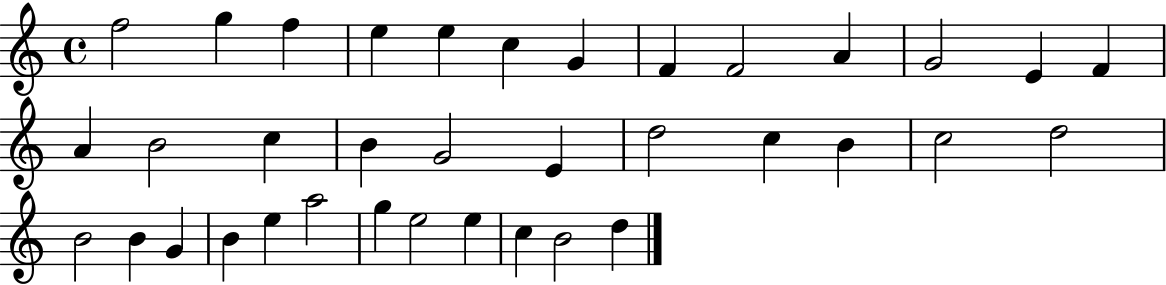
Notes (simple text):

F5/h G5/q F5/q E5/q E5/q C5/q G4/q F4/q F4/h A4/q G4/h E4/q F4/q A4/q B4/h C5/q B4/q G4/h E4/q D5/h C5/q B4/q C5/h D5/h B4/h B4/q G4/q B4/q E5/q A5/h G5/q E5/h E5/q C5/q B4/h D5/q